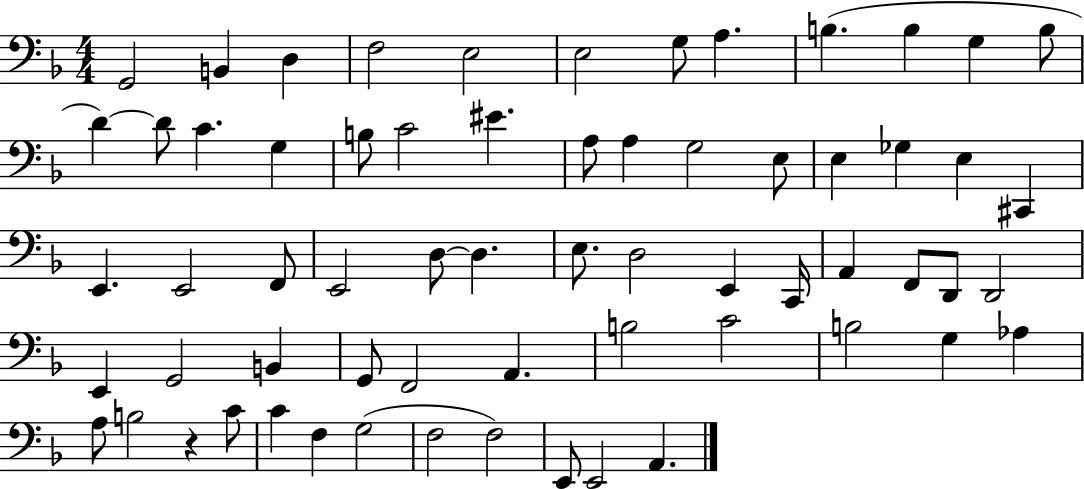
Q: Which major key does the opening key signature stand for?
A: F major